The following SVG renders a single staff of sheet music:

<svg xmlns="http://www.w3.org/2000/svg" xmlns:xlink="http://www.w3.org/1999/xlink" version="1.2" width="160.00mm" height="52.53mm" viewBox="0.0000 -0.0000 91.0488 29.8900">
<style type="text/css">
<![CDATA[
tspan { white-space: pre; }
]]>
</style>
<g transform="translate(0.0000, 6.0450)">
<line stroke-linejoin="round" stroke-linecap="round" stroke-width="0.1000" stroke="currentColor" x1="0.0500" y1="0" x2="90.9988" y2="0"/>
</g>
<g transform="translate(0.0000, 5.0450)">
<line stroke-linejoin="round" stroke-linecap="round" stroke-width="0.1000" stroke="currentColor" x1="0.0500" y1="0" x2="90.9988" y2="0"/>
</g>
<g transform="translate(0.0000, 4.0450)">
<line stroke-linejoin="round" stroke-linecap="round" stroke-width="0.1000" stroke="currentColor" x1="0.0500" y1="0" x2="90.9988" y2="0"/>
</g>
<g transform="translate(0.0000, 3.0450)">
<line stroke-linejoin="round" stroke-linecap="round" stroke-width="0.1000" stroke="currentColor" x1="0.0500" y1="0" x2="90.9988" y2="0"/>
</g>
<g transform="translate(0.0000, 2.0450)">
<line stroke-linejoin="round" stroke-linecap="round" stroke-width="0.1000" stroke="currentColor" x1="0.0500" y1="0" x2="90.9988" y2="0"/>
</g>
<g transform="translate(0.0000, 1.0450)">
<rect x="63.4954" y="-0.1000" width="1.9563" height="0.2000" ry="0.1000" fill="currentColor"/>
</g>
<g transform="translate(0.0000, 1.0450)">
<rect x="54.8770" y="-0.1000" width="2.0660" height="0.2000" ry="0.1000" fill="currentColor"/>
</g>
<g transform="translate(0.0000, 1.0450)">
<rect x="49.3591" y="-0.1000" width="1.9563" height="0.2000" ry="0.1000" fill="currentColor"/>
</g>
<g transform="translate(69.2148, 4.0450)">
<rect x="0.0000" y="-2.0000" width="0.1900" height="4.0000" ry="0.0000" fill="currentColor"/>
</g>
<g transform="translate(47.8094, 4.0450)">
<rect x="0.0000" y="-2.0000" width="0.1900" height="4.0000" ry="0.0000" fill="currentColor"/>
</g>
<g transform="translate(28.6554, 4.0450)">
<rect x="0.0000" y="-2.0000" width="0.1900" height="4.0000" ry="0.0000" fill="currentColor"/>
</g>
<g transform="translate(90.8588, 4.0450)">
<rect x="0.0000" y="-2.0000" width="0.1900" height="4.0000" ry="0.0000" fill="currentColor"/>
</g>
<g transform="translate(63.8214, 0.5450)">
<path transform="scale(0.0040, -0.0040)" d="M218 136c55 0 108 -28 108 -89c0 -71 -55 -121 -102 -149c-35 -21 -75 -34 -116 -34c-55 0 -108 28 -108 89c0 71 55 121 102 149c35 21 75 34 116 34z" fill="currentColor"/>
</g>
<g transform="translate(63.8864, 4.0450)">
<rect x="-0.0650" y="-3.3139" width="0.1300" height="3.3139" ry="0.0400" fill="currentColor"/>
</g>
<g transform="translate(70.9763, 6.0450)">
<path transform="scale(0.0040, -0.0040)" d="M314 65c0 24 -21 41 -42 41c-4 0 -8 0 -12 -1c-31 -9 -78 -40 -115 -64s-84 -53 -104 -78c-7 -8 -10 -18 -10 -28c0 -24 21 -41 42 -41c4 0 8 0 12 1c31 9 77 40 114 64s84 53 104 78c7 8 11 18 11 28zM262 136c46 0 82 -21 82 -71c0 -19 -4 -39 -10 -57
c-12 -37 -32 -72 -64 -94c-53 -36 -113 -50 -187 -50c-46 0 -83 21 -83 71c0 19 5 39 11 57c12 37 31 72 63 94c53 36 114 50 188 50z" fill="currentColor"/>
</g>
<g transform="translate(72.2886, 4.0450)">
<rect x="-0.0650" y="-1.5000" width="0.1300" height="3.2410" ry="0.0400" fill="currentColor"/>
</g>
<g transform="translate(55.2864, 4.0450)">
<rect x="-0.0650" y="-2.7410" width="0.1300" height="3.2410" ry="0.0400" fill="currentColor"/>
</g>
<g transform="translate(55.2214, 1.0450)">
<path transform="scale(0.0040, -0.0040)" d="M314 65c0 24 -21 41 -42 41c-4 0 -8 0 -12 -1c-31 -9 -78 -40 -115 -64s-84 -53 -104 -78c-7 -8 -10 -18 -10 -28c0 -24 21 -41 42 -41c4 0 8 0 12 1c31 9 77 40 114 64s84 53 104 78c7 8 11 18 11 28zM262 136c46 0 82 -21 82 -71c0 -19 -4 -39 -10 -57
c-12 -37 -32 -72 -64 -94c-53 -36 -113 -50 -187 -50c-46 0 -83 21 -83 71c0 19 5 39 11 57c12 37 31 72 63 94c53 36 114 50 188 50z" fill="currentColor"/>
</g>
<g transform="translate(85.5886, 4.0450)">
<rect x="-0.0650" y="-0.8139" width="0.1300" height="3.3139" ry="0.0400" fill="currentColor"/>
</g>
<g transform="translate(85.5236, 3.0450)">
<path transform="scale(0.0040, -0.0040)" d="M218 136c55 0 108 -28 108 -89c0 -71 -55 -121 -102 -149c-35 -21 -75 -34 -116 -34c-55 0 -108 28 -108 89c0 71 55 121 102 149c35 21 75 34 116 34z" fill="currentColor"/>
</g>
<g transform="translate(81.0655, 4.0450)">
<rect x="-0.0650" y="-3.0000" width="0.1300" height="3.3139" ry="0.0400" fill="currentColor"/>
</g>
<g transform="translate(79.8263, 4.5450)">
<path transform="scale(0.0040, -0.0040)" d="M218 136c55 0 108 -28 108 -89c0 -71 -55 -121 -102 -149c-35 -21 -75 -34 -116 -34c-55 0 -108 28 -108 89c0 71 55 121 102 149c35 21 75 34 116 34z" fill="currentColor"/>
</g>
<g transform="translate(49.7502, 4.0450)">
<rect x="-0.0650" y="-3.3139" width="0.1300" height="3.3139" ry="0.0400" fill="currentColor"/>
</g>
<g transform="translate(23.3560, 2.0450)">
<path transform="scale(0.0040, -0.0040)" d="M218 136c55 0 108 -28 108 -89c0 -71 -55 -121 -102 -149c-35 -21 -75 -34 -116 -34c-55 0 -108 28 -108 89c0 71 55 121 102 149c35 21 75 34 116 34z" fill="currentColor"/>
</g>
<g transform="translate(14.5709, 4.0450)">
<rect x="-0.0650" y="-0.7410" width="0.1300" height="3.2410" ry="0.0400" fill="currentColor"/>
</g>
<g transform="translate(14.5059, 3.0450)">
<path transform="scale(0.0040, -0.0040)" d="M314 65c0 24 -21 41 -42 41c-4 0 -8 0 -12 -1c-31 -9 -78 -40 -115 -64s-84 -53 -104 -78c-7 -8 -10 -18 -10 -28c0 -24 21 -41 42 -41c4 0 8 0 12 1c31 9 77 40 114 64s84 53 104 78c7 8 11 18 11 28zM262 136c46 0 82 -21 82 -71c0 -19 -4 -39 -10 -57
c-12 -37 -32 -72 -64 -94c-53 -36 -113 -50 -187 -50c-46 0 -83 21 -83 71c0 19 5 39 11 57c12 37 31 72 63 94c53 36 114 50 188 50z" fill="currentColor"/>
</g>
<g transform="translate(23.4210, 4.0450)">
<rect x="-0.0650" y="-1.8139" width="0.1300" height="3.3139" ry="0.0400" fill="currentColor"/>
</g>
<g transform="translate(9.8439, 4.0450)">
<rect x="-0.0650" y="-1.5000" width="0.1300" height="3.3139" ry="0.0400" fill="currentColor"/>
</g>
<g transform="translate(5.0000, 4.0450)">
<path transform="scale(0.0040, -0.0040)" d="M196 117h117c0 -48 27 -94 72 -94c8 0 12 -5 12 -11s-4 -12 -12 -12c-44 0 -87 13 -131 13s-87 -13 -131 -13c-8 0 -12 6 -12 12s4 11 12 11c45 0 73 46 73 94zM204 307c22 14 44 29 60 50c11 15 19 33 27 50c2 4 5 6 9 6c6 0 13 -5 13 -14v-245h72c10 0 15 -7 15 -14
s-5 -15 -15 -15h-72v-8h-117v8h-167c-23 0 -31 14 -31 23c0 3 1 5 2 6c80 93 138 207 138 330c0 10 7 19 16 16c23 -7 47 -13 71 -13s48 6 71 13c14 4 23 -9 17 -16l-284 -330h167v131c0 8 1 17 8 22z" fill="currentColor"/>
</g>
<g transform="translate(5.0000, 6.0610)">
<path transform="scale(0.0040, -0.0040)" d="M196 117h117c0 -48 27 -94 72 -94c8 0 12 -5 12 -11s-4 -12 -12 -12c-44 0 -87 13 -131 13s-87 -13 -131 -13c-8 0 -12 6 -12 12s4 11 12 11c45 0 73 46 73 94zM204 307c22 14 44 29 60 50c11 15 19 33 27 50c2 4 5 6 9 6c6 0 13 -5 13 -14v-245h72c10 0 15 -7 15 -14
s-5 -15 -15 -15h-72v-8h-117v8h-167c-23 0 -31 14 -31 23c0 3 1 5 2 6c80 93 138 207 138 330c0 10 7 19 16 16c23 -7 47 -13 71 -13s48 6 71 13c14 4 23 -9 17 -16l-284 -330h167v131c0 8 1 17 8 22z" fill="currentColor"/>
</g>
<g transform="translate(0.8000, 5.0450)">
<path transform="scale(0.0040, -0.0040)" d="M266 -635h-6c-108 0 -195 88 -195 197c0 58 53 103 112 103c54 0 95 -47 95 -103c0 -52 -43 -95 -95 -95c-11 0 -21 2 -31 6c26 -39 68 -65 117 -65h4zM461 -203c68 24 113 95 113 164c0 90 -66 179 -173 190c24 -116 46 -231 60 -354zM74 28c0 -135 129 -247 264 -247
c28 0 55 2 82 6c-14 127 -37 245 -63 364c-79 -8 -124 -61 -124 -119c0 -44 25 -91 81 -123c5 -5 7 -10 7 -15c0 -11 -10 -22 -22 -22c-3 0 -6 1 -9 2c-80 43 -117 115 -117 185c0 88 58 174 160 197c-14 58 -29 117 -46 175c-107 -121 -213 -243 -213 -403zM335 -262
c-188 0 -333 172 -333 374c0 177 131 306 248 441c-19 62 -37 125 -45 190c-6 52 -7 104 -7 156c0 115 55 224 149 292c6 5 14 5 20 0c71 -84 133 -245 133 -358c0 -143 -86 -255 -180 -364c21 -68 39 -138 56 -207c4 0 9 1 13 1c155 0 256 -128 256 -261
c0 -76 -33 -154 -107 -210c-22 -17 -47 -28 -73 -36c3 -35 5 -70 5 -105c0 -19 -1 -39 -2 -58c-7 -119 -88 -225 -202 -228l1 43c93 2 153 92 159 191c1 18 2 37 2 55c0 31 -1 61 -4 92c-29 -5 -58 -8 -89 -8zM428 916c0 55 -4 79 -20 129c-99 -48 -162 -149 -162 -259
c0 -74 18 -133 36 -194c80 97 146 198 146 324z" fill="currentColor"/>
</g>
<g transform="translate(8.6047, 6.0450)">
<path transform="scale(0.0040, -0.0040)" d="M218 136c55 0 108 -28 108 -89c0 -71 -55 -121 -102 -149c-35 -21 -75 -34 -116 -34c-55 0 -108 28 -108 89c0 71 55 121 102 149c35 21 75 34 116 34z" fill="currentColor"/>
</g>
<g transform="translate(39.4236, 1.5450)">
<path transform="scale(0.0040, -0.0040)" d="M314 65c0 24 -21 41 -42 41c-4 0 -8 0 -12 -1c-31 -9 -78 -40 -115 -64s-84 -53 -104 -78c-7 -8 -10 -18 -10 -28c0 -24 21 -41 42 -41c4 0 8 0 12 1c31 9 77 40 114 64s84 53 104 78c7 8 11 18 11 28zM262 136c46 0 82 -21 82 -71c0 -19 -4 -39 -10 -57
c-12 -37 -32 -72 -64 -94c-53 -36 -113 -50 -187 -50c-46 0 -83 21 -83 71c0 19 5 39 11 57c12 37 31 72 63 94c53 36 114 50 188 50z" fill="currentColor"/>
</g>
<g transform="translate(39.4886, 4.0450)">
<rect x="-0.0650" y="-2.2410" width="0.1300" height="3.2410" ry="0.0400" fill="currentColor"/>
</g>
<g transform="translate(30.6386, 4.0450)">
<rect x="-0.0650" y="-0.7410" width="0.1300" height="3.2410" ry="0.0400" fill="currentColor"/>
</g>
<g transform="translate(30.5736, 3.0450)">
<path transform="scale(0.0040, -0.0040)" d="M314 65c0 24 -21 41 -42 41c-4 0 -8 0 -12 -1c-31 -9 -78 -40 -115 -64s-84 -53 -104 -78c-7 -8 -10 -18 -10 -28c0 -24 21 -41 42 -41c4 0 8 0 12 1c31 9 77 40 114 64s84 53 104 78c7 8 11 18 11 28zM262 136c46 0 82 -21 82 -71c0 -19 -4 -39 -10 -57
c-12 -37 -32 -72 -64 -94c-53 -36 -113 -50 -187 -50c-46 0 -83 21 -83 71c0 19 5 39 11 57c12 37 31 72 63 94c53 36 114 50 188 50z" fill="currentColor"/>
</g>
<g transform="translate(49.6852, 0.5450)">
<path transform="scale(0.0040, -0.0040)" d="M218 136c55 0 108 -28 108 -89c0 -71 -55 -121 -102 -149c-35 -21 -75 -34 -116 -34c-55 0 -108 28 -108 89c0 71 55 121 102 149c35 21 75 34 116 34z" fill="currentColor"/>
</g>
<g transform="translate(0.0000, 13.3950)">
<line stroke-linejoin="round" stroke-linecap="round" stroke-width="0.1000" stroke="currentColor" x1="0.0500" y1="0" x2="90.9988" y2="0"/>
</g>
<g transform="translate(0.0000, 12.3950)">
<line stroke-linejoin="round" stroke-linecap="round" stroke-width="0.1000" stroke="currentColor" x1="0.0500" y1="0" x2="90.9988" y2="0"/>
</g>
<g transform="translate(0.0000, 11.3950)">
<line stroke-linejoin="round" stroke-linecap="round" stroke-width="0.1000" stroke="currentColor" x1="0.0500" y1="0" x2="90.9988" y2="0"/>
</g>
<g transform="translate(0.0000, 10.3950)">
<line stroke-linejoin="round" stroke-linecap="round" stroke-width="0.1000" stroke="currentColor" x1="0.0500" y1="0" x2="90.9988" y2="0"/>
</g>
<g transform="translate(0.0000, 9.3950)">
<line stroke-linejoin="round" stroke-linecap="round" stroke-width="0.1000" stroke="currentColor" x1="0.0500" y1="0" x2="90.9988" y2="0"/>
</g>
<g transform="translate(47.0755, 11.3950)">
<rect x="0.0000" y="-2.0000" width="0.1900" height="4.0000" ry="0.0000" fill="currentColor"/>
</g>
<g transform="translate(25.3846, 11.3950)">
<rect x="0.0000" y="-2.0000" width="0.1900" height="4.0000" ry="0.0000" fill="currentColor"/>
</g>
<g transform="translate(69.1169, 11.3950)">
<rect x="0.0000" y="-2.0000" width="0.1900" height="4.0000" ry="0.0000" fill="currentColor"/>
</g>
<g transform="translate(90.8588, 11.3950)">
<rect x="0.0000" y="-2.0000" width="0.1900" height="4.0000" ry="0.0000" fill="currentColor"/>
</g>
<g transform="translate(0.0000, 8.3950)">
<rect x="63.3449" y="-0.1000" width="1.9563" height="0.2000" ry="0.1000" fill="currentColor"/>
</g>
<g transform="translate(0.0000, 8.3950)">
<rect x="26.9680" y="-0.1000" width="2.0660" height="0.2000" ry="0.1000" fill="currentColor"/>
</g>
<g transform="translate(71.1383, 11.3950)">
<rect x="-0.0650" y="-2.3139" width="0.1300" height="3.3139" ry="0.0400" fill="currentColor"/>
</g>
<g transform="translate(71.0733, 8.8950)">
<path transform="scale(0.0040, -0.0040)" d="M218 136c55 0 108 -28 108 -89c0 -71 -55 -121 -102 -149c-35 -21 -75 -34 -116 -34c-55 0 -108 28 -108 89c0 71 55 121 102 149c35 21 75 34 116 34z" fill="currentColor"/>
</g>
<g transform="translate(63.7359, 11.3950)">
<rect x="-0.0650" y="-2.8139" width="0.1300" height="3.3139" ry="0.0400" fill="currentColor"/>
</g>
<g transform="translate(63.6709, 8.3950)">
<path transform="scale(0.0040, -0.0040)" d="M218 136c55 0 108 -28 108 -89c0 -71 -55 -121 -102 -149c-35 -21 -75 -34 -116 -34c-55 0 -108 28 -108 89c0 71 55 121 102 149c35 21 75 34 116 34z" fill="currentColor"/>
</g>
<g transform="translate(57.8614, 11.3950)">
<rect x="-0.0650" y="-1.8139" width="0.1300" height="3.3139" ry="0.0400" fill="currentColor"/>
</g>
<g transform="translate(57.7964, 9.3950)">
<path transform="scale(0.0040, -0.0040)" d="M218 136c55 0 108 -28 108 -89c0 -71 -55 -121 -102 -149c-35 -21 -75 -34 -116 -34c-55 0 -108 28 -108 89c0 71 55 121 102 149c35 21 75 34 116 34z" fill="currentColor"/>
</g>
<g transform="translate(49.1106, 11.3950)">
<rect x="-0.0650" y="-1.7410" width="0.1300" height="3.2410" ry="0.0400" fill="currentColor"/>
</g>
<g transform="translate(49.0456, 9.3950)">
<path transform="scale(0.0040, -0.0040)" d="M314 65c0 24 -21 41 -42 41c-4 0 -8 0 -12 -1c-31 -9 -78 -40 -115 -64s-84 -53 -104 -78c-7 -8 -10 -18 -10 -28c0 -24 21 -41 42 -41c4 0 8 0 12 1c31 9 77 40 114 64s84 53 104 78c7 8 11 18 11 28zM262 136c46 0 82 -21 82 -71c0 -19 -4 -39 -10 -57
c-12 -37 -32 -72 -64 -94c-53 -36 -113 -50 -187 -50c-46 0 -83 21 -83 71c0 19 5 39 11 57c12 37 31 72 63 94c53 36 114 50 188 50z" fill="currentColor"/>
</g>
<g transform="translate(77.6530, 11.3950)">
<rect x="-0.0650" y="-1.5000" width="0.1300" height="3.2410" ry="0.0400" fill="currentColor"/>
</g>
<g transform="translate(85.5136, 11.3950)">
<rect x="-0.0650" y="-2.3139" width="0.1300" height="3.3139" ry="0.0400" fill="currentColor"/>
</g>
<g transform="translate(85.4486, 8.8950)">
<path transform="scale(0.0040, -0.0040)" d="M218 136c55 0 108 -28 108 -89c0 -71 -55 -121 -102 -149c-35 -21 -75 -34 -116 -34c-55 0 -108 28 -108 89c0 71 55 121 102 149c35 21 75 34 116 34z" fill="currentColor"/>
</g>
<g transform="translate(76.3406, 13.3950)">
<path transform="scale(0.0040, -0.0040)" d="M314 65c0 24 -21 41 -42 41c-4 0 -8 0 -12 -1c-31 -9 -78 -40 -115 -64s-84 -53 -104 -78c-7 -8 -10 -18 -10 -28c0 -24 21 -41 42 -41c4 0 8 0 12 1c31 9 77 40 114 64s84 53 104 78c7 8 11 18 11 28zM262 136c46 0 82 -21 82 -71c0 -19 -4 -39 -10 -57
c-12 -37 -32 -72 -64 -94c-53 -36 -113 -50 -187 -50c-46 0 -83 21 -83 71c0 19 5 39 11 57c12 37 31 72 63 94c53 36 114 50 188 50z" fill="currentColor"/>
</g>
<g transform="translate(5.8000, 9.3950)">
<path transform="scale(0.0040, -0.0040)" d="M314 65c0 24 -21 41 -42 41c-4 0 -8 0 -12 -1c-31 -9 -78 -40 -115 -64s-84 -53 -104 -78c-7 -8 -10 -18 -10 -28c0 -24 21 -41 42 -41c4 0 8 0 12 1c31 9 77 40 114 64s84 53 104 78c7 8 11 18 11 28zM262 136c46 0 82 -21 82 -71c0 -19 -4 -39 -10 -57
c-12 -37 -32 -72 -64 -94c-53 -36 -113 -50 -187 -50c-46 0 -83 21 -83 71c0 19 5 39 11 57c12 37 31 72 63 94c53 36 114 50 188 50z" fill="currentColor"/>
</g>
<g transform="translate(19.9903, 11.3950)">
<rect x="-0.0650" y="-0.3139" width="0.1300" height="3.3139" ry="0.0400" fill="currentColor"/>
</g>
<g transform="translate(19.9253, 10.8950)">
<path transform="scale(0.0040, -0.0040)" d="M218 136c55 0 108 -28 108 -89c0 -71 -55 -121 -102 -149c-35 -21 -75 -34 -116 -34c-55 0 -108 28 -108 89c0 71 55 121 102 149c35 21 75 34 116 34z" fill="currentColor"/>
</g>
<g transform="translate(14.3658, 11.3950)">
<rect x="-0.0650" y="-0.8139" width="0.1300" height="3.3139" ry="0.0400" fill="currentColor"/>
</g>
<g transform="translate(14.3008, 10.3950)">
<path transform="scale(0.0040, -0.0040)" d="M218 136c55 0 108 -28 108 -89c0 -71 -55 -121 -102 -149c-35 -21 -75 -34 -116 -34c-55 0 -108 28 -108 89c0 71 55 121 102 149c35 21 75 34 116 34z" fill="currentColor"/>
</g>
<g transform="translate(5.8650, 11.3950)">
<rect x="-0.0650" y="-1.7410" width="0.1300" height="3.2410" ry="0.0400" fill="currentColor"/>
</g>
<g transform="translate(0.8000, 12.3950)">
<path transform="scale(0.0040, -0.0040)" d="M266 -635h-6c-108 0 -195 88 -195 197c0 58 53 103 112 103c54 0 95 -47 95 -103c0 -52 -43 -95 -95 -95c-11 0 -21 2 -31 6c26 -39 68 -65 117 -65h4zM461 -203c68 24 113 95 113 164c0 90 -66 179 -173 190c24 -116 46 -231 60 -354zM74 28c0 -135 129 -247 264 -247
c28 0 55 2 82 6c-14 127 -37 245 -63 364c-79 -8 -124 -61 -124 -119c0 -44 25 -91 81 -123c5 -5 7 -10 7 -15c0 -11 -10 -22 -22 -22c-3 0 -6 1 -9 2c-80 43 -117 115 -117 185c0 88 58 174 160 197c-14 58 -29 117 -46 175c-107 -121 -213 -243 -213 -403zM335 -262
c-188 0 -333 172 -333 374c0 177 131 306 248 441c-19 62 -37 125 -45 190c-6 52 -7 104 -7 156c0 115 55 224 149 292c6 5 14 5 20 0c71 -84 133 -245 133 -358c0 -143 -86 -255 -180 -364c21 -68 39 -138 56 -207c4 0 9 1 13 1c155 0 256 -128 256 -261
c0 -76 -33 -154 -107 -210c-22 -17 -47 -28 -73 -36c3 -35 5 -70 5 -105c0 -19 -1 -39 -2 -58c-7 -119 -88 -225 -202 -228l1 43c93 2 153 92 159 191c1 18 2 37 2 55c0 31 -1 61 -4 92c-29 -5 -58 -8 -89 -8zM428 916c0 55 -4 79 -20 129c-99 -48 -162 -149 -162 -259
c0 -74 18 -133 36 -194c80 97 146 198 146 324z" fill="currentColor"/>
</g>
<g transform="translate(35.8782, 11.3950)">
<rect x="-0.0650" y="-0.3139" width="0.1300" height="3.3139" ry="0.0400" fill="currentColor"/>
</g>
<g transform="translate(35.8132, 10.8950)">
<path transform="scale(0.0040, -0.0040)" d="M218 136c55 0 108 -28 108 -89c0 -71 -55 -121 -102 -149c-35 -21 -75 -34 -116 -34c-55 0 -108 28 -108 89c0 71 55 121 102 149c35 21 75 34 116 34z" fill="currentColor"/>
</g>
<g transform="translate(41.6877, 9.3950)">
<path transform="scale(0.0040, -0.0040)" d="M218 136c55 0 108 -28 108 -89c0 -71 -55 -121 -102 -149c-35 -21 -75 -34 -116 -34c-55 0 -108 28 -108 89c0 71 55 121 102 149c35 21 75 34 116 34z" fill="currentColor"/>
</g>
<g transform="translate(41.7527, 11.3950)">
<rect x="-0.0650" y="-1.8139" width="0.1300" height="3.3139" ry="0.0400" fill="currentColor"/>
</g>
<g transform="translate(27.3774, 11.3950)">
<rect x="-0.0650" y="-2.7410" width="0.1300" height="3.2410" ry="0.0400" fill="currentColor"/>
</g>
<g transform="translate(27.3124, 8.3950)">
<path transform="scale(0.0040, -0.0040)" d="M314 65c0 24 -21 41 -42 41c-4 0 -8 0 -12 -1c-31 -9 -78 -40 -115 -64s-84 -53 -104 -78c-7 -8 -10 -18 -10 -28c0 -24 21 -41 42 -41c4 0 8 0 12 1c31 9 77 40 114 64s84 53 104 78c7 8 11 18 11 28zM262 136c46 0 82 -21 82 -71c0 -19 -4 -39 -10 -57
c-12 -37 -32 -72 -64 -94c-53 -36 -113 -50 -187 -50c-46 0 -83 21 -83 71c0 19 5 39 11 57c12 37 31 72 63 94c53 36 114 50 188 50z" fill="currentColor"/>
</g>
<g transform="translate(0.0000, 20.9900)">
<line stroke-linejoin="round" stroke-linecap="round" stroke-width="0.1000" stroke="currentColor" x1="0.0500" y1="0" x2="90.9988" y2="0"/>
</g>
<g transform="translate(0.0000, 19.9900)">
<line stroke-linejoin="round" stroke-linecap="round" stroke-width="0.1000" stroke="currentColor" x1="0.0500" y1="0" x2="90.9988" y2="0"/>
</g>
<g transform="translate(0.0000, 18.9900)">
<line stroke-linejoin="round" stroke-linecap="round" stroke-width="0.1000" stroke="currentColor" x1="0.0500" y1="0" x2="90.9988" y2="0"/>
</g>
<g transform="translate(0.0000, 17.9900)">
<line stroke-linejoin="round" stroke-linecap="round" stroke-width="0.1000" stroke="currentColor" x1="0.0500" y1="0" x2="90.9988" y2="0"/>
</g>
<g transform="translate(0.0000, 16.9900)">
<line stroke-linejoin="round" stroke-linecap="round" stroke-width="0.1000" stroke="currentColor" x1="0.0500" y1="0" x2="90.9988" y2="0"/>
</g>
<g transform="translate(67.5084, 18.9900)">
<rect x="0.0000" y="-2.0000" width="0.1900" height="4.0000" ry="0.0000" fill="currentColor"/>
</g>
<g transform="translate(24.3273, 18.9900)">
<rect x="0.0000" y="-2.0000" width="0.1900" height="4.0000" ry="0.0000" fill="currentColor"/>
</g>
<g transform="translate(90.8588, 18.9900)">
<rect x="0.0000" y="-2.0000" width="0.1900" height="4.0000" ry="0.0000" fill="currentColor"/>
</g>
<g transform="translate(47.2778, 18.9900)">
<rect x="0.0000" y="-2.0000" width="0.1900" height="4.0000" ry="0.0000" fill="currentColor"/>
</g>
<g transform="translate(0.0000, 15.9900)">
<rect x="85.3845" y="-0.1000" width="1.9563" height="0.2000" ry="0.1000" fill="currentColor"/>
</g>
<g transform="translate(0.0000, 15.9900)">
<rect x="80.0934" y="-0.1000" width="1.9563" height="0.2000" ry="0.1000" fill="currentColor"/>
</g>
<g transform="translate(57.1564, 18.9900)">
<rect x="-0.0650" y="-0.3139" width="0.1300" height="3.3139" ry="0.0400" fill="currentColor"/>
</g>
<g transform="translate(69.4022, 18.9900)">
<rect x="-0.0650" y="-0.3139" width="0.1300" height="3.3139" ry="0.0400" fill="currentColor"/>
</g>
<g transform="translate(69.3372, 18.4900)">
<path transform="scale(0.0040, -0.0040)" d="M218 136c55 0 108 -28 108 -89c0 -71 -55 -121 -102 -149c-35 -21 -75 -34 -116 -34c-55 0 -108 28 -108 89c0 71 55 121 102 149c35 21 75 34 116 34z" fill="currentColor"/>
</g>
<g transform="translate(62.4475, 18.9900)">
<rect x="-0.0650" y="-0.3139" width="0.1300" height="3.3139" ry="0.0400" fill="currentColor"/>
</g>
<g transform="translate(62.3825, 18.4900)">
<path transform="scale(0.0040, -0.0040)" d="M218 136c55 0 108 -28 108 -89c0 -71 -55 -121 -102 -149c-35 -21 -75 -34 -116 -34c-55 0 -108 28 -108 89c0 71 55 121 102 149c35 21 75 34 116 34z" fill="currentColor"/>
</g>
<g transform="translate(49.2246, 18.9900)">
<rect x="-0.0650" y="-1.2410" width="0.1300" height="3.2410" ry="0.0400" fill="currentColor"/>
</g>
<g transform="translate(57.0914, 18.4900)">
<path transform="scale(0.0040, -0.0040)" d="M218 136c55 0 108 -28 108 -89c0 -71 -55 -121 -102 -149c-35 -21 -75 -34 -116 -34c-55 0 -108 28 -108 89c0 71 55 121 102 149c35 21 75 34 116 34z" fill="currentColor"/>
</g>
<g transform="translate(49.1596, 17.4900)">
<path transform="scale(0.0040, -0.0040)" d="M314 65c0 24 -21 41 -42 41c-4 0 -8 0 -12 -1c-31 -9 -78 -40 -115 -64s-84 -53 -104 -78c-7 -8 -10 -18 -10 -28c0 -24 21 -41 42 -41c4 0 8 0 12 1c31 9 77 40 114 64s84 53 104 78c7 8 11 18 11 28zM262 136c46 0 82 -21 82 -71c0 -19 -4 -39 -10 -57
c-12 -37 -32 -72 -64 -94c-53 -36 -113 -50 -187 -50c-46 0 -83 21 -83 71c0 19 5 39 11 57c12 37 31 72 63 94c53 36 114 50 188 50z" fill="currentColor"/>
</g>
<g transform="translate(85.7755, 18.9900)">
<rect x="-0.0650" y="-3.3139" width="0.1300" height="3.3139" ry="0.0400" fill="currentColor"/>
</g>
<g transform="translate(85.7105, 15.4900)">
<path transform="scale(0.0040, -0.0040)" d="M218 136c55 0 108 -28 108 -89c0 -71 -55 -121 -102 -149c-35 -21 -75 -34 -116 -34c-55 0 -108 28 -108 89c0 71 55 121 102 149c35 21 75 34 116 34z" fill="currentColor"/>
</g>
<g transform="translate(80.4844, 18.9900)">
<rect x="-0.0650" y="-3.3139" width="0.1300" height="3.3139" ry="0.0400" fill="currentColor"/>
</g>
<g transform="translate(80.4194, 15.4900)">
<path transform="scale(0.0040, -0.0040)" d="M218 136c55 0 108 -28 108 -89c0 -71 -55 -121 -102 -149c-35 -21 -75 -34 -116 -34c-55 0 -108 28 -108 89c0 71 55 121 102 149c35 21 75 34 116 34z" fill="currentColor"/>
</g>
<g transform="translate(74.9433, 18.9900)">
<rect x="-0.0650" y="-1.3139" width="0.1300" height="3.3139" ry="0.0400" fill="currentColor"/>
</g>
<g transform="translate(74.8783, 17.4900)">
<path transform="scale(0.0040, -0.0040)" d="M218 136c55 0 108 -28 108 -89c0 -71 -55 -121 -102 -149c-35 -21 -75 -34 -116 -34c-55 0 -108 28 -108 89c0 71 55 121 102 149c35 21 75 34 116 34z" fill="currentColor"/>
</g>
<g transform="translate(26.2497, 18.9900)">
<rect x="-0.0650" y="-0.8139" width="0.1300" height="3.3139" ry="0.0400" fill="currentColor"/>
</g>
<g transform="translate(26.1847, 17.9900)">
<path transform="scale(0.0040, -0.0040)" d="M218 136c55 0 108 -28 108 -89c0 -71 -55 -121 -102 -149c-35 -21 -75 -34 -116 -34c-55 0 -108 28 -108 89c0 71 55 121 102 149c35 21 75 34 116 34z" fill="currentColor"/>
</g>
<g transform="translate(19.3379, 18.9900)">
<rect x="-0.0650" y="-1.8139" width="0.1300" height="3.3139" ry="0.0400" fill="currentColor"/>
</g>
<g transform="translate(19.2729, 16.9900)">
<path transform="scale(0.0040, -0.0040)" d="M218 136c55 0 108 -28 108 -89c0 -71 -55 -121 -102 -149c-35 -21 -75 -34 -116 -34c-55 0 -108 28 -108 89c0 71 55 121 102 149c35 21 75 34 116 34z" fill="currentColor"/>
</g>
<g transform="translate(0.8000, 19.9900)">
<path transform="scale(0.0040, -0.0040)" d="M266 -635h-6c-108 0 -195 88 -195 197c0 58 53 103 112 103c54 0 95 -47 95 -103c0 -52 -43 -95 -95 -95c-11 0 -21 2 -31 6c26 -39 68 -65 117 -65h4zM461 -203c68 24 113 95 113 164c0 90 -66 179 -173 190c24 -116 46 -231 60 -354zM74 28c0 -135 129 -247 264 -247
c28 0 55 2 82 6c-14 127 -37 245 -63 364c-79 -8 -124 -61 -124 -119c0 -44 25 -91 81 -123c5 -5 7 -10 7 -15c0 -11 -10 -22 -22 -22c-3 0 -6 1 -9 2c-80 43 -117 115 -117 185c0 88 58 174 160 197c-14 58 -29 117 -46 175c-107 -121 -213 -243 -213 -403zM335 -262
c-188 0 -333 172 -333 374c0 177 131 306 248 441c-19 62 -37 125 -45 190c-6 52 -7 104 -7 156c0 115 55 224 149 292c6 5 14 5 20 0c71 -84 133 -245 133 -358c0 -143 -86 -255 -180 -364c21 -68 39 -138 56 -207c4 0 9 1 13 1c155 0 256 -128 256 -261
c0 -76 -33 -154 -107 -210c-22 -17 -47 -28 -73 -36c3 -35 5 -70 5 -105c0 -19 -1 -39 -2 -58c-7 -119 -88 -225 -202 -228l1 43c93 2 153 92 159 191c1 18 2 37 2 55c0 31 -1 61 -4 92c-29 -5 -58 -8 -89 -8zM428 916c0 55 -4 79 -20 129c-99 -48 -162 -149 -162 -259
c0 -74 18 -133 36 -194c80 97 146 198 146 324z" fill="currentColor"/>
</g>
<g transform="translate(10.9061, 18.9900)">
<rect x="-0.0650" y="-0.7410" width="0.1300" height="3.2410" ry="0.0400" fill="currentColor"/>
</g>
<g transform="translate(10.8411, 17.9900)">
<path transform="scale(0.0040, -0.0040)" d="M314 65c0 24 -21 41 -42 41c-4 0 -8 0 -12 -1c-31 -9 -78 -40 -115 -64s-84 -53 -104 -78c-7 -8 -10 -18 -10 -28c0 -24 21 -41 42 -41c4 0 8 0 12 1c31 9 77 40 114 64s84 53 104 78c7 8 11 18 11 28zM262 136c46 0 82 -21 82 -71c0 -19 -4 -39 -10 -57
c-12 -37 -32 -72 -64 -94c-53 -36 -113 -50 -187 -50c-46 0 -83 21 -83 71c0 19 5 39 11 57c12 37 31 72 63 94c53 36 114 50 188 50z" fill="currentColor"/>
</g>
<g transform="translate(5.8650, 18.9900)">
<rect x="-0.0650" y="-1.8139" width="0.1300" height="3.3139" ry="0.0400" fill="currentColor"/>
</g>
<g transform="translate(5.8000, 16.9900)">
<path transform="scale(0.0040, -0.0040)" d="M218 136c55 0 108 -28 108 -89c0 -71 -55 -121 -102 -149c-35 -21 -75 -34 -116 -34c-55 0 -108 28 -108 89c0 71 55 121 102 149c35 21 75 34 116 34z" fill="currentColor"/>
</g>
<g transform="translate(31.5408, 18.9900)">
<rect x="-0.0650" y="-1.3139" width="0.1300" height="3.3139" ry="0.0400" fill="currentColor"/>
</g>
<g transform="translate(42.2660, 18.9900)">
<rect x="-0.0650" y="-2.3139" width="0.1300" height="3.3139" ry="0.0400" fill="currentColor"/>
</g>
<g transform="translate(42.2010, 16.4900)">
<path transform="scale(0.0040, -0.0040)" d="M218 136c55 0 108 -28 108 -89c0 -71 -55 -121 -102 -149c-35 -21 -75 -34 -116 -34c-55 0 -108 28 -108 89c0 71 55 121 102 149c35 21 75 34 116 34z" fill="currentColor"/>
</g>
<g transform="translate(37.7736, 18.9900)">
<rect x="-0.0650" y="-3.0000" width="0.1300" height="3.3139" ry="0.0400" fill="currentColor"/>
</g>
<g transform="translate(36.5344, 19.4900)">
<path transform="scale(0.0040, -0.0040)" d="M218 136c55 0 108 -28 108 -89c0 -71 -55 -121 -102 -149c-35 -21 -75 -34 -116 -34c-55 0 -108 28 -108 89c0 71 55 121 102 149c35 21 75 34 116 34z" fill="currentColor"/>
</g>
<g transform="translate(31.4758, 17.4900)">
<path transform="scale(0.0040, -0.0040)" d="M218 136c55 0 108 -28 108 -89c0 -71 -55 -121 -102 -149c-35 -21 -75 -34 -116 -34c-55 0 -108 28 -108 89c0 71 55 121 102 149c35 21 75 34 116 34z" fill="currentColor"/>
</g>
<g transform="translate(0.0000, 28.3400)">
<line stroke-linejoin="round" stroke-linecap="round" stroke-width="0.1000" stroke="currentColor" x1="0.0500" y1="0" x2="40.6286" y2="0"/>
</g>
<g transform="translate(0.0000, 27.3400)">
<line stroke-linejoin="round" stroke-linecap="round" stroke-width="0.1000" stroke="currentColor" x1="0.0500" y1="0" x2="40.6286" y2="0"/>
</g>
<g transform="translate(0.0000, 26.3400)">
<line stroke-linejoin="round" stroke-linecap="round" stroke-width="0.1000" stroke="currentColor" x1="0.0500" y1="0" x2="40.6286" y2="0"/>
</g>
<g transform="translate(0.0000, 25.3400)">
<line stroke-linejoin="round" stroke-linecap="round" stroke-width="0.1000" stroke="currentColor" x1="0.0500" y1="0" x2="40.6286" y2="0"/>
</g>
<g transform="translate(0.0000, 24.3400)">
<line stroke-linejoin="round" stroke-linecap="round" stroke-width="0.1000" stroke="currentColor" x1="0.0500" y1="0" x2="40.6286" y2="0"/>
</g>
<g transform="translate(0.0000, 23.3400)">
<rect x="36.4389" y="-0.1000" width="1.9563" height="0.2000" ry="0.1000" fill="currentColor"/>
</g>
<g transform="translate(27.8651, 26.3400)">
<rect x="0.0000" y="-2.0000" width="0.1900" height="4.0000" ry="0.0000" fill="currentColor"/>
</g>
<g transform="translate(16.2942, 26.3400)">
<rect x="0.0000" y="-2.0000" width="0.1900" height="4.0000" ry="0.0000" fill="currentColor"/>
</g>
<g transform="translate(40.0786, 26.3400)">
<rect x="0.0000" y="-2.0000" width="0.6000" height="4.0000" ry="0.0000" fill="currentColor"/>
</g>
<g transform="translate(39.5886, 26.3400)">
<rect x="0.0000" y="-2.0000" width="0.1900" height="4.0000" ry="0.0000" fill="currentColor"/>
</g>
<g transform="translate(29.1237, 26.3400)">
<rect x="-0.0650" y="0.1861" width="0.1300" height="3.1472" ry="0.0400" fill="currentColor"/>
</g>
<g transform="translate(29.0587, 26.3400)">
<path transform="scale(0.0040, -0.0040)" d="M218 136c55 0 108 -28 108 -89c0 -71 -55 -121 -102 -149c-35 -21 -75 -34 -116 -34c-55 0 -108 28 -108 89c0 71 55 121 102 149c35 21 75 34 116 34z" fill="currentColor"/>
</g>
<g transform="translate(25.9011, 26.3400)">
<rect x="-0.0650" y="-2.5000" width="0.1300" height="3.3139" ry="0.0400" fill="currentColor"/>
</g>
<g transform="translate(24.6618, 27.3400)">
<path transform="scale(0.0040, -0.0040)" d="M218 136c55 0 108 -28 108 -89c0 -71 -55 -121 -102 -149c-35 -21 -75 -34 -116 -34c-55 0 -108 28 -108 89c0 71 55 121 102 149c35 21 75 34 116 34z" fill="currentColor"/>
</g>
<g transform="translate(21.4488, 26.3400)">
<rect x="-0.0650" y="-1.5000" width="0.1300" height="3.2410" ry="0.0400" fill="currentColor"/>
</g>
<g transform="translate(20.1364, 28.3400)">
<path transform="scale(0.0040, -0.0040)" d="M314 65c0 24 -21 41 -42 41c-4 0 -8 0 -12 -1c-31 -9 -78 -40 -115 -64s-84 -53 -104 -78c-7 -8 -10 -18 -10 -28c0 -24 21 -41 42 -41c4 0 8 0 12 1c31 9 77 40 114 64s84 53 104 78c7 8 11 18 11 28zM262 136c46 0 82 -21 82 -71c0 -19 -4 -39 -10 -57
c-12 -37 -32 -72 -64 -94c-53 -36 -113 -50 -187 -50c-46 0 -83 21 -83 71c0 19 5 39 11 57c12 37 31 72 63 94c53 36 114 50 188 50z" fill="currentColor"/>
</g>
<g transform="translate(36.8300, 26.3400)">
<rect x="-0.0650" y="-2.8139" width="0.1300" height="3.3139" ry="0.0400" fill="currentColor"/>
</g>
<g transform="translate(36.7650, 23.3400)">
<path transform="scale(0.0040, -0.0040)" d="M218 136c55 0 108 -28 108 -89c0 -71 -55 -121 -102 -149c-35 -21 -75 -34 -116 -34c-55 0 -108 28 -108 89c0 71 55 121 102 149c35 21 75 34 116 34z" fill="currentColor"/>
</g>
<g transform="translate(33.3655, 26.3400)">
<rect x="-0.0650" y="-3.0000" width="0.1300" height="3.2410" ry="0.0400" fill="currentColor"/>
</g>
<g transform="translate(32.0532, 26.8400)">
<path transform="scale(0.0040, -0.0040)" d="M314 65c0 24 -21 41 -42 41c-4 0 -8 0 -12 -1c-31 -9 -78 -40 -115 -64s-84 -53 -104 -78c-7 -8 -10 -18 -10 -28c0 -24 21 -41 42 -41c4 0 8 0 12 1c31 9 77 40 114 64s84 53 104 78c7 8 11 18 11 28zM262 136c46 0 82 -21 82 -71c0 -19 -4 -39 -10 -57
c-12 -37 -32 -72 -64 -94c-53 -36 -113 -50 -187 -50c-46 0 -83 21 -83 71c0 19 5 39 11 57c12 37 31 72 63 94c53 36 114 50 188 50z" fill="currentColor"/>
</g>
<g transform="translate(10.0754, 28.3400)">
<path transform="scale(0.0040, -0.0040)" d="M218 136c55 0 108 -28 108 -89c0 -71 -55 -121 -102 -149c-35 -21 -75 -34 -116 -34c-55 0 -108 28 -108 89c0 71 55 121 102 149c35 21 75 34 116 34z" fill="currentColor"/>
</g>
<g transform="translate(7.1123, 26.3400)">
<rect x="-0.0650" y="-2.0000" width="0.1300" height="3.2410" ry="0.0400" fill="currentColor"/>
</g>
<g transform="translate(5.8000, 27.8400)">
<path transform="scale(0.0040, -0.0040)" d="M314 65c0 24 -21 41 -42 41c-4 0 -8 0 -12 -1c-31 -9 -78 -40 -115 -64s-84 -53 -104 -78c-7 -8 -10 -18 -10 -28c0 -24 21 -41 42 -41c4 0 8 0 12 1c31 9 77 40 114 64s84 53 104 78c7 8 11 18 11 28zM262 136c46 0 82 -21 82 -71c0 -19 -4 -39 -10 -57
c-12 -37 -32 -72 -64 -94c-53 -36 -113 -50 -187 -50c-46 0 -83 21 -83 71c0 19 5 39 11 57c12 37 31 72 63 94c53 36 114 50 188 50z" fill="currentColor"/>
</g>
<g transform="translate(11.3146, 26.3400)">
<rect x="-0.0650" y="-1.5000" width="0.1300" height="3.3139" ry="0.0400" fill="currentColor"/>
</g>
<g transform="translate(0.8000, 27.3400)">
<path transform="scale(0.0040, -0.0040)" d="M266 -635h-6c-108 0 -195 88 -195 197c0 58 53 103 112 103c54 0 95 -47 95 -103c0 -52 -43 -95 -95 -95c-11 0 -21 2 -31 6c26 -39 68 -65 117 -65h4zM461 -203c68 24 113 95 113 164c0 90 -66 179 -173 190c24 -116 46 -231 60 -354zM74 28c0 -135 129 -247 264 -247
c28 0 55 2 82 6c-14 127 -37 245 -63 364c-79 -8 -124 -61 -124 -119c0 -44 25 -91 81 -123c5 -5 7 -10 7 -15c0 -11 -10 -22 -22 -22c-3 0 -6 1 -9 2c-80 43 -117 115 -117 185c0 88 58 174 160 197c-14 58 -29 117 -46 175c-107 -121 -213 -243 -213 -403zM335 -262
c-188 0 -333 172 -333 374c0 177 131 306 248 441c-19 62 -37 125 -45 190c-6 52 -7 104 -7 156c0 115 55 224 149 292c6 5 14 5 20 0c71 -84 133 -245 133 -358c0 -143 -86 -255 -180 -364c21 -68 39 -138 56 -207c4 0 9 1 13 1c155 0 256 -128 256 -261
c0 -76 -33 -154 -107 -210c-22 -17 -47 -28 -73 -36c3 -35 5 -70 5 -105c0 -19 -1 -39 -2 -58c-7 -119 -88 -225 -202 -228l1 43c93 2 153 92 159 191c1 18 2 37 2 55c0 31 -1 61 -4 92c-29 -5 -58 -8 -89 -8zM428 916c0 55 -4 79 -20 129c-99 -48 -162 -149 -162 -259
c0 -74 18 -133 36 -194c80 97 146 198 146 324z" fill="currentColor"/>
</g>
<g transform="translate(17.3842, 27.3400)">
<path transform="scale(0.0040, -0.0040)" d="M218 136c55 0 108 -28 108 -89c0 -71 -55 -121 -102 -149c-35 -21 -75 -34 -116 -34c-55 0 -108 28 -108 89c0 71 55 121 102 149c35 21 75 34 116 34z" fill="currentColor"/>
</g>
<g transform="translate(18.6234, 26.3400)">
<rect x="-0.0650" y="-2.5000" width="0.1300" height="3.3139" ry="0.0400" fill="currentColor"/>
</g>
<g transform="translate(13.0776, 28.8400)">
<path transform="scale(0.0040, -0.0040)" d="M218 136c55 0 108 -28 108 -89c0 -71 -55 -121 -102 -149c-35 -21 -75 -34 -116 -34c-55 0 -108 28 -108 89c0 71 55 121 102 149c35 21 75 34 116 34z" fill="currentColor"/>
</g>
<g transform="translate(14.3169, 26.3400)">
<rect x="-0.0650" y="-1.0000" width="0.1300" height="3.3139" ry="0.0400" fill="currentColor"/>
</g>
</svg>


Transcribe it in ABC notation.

X:1
T:
M:4/4
L:1/8
K:C
E2 d4 f2 | d4 g4 | b2 a4 b2 | E4 A2 d2 |
f4 d2 c2 | a4 c2 f2 | f4 f2 a2 | g2 E4 g2 |
f2 d4 f2 | d2 e2 A2 g2 | e4 c2 c2 | c2 e2 b2 b2 |
F4 E2 D2 | G2 E4 G2 | B2 A4 a2 |]